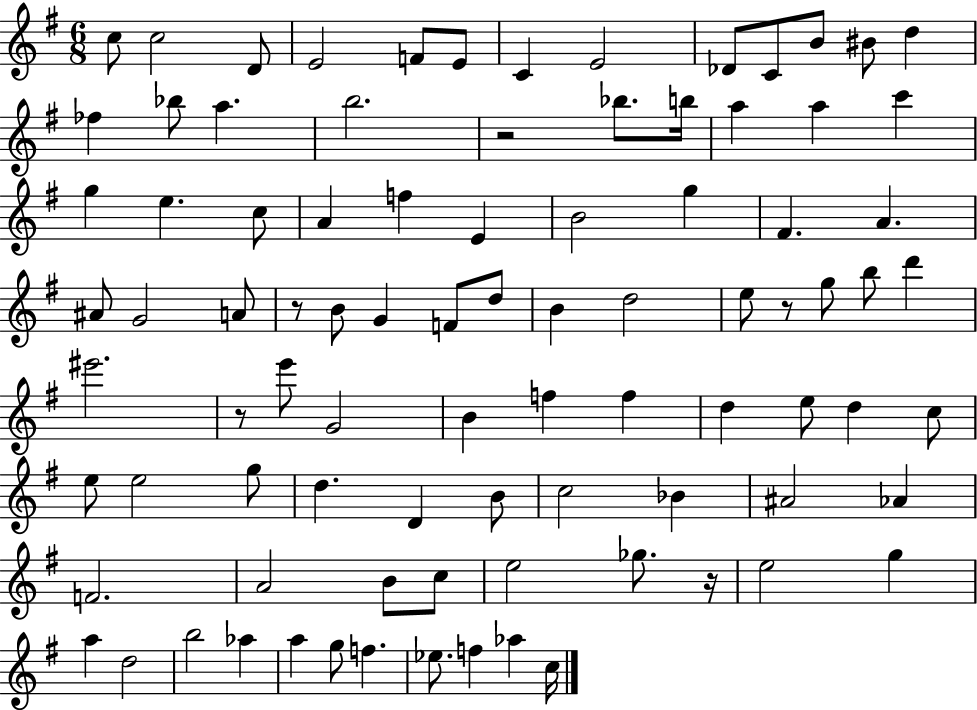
{
  \clef treble
  \numericTimeSignature
  \time 6/8
  \key g \major
  c''8 c''2 d'8 | e'2 f'8 e'8 | c'4 e'2 | des'8 c'8 b'8 bis'8 d''4 | \break fes''4 bes''8 a''4. | b''2. | r2 bes''8. b''16 | a''4 a''4 c'''4 | \break g''4 e''4. c''8 | a'4 f''4 e'4 | b'2 g''4 | fis'4. a'4. | \break ais'8 g'2 a'8 | r8 b'8 g'4 f'8 d''8 | b'4 d''2 | e''8 r8 g''8 b''8 d'''4 | \break eis'''2. | r8 e'''8 g'2 | b'4 f''4 f''4 | d''4 e''8 d''4 c''8 | \break e''8 e''2 g''8 | d''4. d'4 b'8 | c''2 bes'4 | ais'2 aes'4 | \break f'2. | a'2 b'8 c''8 | e''2 ges''8. r16 | e''2 g''4 | \break a''4 d''2 | b''2 aes''4 | a''4 g''8 f''4. | ees''8. f''4 aes''4 c''16 | \break \bar "|."
}